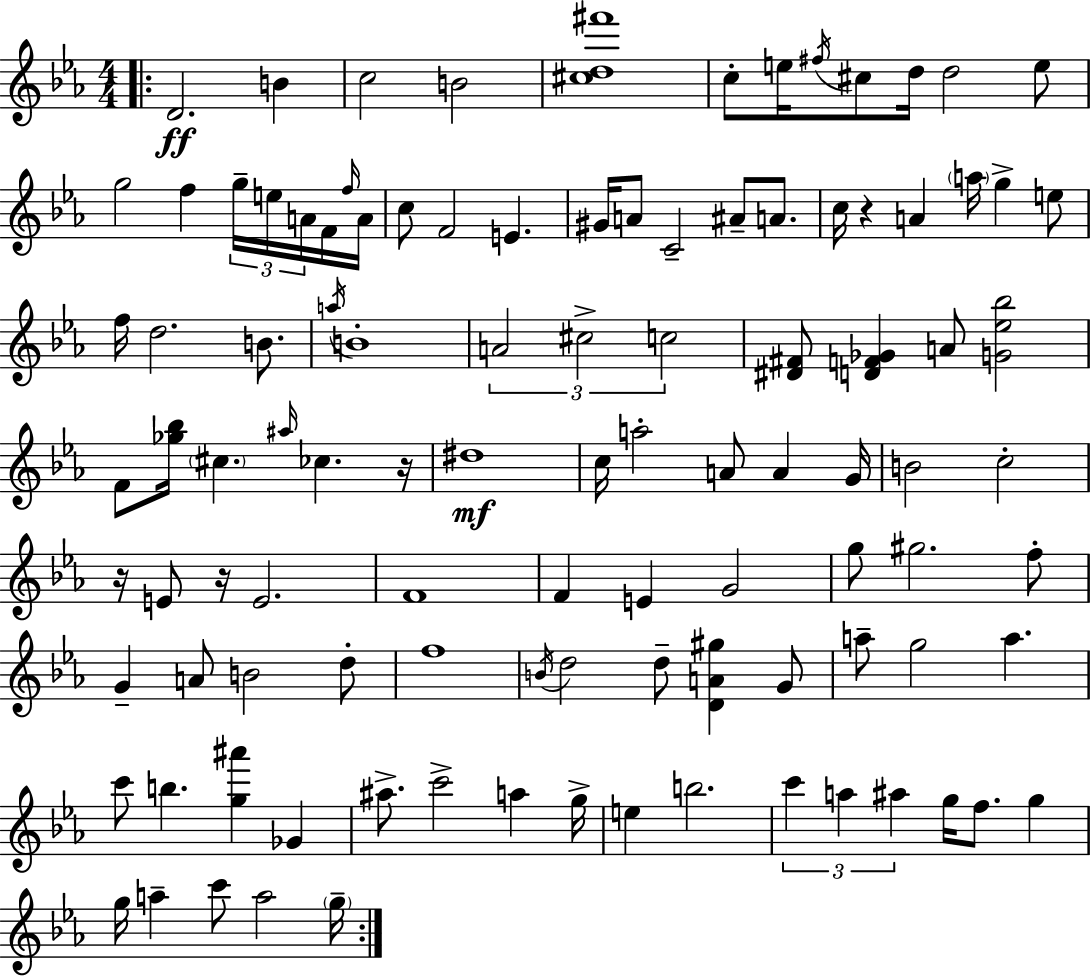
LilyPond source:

{
  \clef treble
  \numericTimeSignature
  \time 4/4
  \key ees \major
  \repeat volta 2 { \bar ".|:" d'2.\ff b'4 | c''2 b'2 | <cis'' d'' fis'''>1 | c''8-. e''16 \acciaccatura { fis''16 } cis''8 d''16 d''2 e''8 | \break g''2 f''4 \tuplet 3/2 { g''16-- e''16 a'16 } f'16 \grace { f''16 } a'16 | c''8 f'2 e'4. | gis'16 a'8 c'2-- ais'8-- a'8. | c''16 r4 a'4 \parenthesize a''16 g''4-> e''8 | \break f''16 d''2. b'8. | \acciaccatura { a''16 } b'1-. | \tuplet 3/2 { a'2 cis''2-> c''2 } | <dis' fis'>8 <d' f' ges'>4 a'8 <g' ees'' bes''>2 | \break f'8 <ges'' bes''>16 \parenthesize cis''4. \grace { ais''16 } ces''4. r16 | dis''1\mf | c''16 a''2-. a'8 a'4 g'16 | b'2 c''2-. | \break r16 e'8 r16 e'2. | f'1 | f'4 e'4 g'2 | g''8 gis''2. f''8-. | \break g'4-- a'8 b'2 d''8-. | f''1 | \acciaccatura { b'16 } d''2 d''8-- <d' a' gis''>4 g'8 | a''8-- g''2 a''4. | \break c'''8 b''4. <g'' ais'''>4 ges'4 | ais''8.-> c'''2-> a''4 g''16-> | e''4 b''2. | \tuplet 3/2 { c'''4 a''4 ais''4 } g''16 f''8. g''4 | \break g''16 a''4-- c'''8 a''2 \parenthesize g''16-- | }
}